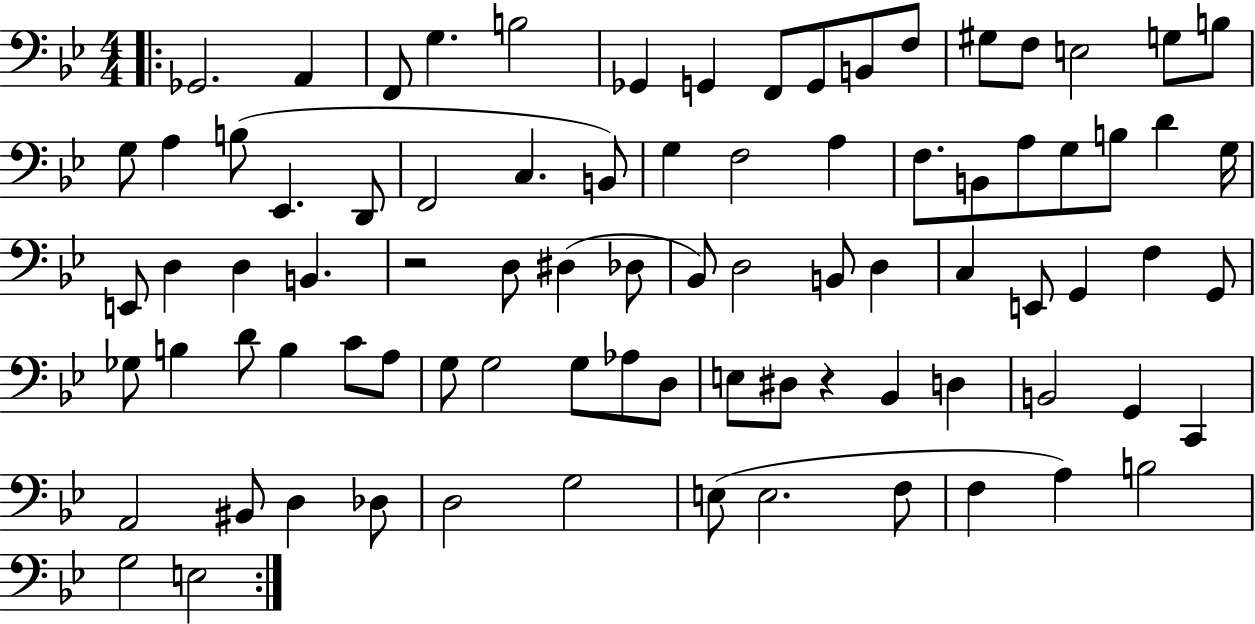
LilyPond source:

{
  \clef bass
  \numericTimeSignature
  \time 4/4
  \key bes \major
  \repeat volta 2 { \bar ".|:" ges,2. a,4 | f,8 g4. b2 | ges,4 g,4 f,8 g,8 b,8 f8 | gis8 f8 e2 g8 b8 | \break g8 a4 b8( ees,4. d,8 | f,2 c4. b,8) | g4 f2 a4 | f8. b,8 a8 g8 b8 d'4 g16 | \break e,8 d4 d4 b,4. | r2 d8 dis4( des8 | bes,8) d2 b,8 d4 | c4 e,8 g,4 f4 g,8 | \break ges8 b4 d'8 b4 c'8 a8 | g8 g2 g8 aes8 d8 | e8 dis8 r4 bes,4 d4 | b,2 g,4 c,4 | \break a,2 bis,8 d4 des8 | d2 g2 | e8( e2. f8 | f4 a4) b2 | \break g2 e2 | }
}